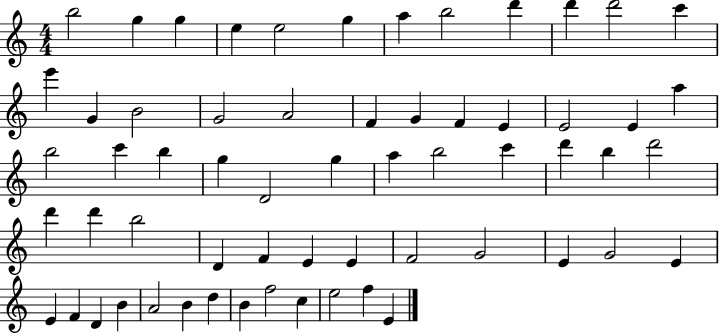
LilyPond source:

{
  \clef treble
  \numericTimeSignature
  \time 4/4
  \key c \major
  b''2 g''4 g''4 | e''4 e''2 g''4 | a''4 b''2 d'''4 | d'''4 d'''2 c'''4 | \break e'''4 g'4 b'2 | g'2 a'2 | f'4 g'4 f'4 e'4 | e'2 e'4 a''4 | \break b''2 c'''4 b''4 | g''4 d'2 g''4 | a''4 b''2 c'''4 | d'''4 b''4 d'''2 | \break d'''4 d'''4 b''2 | d'4 f'4 e'4 e'4 | f'2 g'2 | e'4 g'2 e'4 | \break e'4 f'4 d'4 b'4 | a'2 b'4 d''4 | b'4 f''2 c''4 | e''2 f''4 e'4 | \break \bar "|."
}